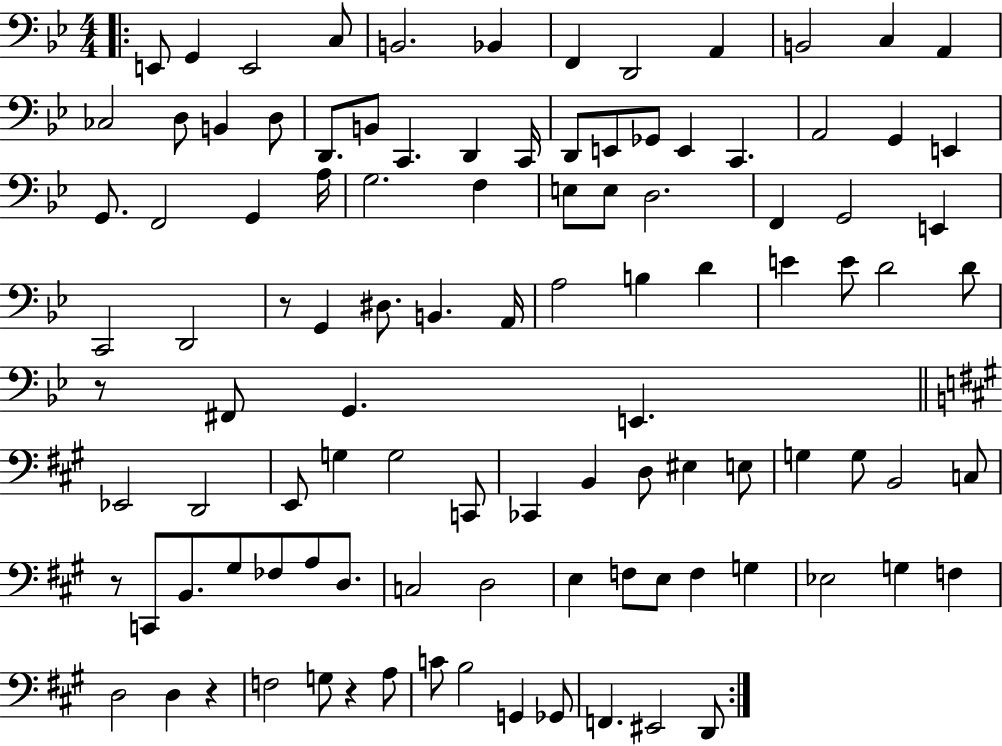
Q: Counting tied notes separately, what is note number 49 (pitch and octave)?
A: B3